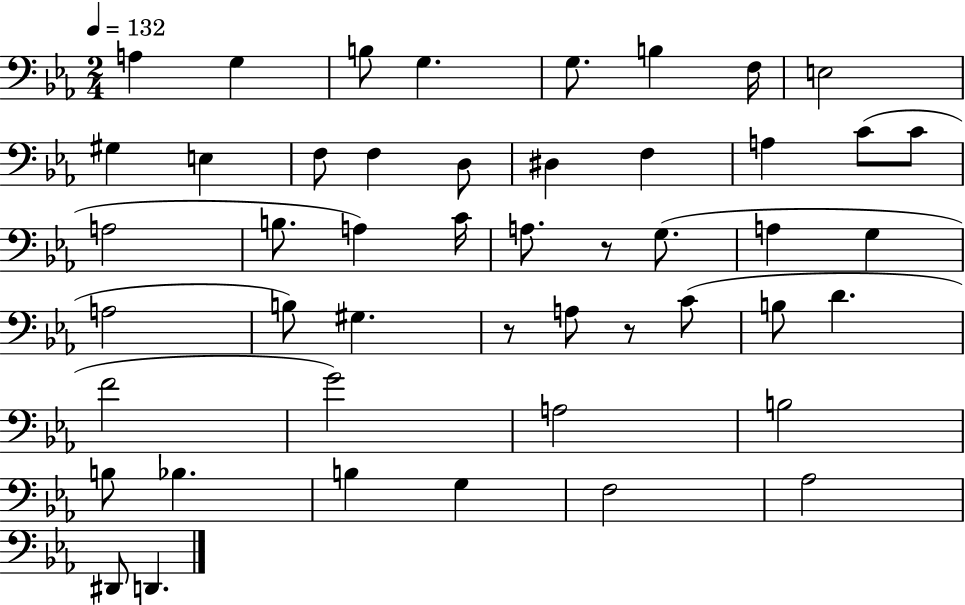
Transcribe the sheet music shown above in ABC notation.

X:1
T:
M:2/4
L:1/8
Q:1/4=132
K:Eb clef=bass
=A,2 G,2 | =B, G,3 | G,3/2 =B,2 F,/2 | =E,4 |
^G,2 =E,2 | F, F,2 D, | ^D,2 F,2 | =A,2 (C C |
=A,4 | =B,3/2 =A,2) C/2 | =A,3/2 z (G,3/2 | =A,2 G,2 |
=A,4 | =B,) ^G,3 | z =A, z (C | =B, D3 |
F4 | G4) | =A,4 | =B,4 |
=B, _B,3 | =B,2 G,2 | F,4 | A,4 |
^D,, =D,,3 |]